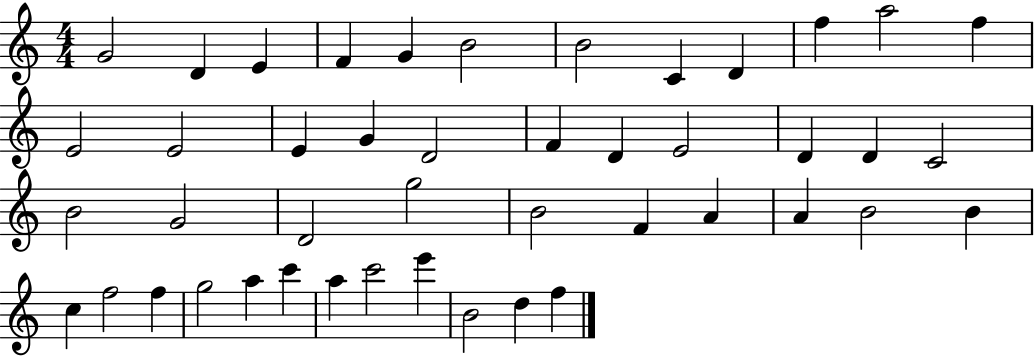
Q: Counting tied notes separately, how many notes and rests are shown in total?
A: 45